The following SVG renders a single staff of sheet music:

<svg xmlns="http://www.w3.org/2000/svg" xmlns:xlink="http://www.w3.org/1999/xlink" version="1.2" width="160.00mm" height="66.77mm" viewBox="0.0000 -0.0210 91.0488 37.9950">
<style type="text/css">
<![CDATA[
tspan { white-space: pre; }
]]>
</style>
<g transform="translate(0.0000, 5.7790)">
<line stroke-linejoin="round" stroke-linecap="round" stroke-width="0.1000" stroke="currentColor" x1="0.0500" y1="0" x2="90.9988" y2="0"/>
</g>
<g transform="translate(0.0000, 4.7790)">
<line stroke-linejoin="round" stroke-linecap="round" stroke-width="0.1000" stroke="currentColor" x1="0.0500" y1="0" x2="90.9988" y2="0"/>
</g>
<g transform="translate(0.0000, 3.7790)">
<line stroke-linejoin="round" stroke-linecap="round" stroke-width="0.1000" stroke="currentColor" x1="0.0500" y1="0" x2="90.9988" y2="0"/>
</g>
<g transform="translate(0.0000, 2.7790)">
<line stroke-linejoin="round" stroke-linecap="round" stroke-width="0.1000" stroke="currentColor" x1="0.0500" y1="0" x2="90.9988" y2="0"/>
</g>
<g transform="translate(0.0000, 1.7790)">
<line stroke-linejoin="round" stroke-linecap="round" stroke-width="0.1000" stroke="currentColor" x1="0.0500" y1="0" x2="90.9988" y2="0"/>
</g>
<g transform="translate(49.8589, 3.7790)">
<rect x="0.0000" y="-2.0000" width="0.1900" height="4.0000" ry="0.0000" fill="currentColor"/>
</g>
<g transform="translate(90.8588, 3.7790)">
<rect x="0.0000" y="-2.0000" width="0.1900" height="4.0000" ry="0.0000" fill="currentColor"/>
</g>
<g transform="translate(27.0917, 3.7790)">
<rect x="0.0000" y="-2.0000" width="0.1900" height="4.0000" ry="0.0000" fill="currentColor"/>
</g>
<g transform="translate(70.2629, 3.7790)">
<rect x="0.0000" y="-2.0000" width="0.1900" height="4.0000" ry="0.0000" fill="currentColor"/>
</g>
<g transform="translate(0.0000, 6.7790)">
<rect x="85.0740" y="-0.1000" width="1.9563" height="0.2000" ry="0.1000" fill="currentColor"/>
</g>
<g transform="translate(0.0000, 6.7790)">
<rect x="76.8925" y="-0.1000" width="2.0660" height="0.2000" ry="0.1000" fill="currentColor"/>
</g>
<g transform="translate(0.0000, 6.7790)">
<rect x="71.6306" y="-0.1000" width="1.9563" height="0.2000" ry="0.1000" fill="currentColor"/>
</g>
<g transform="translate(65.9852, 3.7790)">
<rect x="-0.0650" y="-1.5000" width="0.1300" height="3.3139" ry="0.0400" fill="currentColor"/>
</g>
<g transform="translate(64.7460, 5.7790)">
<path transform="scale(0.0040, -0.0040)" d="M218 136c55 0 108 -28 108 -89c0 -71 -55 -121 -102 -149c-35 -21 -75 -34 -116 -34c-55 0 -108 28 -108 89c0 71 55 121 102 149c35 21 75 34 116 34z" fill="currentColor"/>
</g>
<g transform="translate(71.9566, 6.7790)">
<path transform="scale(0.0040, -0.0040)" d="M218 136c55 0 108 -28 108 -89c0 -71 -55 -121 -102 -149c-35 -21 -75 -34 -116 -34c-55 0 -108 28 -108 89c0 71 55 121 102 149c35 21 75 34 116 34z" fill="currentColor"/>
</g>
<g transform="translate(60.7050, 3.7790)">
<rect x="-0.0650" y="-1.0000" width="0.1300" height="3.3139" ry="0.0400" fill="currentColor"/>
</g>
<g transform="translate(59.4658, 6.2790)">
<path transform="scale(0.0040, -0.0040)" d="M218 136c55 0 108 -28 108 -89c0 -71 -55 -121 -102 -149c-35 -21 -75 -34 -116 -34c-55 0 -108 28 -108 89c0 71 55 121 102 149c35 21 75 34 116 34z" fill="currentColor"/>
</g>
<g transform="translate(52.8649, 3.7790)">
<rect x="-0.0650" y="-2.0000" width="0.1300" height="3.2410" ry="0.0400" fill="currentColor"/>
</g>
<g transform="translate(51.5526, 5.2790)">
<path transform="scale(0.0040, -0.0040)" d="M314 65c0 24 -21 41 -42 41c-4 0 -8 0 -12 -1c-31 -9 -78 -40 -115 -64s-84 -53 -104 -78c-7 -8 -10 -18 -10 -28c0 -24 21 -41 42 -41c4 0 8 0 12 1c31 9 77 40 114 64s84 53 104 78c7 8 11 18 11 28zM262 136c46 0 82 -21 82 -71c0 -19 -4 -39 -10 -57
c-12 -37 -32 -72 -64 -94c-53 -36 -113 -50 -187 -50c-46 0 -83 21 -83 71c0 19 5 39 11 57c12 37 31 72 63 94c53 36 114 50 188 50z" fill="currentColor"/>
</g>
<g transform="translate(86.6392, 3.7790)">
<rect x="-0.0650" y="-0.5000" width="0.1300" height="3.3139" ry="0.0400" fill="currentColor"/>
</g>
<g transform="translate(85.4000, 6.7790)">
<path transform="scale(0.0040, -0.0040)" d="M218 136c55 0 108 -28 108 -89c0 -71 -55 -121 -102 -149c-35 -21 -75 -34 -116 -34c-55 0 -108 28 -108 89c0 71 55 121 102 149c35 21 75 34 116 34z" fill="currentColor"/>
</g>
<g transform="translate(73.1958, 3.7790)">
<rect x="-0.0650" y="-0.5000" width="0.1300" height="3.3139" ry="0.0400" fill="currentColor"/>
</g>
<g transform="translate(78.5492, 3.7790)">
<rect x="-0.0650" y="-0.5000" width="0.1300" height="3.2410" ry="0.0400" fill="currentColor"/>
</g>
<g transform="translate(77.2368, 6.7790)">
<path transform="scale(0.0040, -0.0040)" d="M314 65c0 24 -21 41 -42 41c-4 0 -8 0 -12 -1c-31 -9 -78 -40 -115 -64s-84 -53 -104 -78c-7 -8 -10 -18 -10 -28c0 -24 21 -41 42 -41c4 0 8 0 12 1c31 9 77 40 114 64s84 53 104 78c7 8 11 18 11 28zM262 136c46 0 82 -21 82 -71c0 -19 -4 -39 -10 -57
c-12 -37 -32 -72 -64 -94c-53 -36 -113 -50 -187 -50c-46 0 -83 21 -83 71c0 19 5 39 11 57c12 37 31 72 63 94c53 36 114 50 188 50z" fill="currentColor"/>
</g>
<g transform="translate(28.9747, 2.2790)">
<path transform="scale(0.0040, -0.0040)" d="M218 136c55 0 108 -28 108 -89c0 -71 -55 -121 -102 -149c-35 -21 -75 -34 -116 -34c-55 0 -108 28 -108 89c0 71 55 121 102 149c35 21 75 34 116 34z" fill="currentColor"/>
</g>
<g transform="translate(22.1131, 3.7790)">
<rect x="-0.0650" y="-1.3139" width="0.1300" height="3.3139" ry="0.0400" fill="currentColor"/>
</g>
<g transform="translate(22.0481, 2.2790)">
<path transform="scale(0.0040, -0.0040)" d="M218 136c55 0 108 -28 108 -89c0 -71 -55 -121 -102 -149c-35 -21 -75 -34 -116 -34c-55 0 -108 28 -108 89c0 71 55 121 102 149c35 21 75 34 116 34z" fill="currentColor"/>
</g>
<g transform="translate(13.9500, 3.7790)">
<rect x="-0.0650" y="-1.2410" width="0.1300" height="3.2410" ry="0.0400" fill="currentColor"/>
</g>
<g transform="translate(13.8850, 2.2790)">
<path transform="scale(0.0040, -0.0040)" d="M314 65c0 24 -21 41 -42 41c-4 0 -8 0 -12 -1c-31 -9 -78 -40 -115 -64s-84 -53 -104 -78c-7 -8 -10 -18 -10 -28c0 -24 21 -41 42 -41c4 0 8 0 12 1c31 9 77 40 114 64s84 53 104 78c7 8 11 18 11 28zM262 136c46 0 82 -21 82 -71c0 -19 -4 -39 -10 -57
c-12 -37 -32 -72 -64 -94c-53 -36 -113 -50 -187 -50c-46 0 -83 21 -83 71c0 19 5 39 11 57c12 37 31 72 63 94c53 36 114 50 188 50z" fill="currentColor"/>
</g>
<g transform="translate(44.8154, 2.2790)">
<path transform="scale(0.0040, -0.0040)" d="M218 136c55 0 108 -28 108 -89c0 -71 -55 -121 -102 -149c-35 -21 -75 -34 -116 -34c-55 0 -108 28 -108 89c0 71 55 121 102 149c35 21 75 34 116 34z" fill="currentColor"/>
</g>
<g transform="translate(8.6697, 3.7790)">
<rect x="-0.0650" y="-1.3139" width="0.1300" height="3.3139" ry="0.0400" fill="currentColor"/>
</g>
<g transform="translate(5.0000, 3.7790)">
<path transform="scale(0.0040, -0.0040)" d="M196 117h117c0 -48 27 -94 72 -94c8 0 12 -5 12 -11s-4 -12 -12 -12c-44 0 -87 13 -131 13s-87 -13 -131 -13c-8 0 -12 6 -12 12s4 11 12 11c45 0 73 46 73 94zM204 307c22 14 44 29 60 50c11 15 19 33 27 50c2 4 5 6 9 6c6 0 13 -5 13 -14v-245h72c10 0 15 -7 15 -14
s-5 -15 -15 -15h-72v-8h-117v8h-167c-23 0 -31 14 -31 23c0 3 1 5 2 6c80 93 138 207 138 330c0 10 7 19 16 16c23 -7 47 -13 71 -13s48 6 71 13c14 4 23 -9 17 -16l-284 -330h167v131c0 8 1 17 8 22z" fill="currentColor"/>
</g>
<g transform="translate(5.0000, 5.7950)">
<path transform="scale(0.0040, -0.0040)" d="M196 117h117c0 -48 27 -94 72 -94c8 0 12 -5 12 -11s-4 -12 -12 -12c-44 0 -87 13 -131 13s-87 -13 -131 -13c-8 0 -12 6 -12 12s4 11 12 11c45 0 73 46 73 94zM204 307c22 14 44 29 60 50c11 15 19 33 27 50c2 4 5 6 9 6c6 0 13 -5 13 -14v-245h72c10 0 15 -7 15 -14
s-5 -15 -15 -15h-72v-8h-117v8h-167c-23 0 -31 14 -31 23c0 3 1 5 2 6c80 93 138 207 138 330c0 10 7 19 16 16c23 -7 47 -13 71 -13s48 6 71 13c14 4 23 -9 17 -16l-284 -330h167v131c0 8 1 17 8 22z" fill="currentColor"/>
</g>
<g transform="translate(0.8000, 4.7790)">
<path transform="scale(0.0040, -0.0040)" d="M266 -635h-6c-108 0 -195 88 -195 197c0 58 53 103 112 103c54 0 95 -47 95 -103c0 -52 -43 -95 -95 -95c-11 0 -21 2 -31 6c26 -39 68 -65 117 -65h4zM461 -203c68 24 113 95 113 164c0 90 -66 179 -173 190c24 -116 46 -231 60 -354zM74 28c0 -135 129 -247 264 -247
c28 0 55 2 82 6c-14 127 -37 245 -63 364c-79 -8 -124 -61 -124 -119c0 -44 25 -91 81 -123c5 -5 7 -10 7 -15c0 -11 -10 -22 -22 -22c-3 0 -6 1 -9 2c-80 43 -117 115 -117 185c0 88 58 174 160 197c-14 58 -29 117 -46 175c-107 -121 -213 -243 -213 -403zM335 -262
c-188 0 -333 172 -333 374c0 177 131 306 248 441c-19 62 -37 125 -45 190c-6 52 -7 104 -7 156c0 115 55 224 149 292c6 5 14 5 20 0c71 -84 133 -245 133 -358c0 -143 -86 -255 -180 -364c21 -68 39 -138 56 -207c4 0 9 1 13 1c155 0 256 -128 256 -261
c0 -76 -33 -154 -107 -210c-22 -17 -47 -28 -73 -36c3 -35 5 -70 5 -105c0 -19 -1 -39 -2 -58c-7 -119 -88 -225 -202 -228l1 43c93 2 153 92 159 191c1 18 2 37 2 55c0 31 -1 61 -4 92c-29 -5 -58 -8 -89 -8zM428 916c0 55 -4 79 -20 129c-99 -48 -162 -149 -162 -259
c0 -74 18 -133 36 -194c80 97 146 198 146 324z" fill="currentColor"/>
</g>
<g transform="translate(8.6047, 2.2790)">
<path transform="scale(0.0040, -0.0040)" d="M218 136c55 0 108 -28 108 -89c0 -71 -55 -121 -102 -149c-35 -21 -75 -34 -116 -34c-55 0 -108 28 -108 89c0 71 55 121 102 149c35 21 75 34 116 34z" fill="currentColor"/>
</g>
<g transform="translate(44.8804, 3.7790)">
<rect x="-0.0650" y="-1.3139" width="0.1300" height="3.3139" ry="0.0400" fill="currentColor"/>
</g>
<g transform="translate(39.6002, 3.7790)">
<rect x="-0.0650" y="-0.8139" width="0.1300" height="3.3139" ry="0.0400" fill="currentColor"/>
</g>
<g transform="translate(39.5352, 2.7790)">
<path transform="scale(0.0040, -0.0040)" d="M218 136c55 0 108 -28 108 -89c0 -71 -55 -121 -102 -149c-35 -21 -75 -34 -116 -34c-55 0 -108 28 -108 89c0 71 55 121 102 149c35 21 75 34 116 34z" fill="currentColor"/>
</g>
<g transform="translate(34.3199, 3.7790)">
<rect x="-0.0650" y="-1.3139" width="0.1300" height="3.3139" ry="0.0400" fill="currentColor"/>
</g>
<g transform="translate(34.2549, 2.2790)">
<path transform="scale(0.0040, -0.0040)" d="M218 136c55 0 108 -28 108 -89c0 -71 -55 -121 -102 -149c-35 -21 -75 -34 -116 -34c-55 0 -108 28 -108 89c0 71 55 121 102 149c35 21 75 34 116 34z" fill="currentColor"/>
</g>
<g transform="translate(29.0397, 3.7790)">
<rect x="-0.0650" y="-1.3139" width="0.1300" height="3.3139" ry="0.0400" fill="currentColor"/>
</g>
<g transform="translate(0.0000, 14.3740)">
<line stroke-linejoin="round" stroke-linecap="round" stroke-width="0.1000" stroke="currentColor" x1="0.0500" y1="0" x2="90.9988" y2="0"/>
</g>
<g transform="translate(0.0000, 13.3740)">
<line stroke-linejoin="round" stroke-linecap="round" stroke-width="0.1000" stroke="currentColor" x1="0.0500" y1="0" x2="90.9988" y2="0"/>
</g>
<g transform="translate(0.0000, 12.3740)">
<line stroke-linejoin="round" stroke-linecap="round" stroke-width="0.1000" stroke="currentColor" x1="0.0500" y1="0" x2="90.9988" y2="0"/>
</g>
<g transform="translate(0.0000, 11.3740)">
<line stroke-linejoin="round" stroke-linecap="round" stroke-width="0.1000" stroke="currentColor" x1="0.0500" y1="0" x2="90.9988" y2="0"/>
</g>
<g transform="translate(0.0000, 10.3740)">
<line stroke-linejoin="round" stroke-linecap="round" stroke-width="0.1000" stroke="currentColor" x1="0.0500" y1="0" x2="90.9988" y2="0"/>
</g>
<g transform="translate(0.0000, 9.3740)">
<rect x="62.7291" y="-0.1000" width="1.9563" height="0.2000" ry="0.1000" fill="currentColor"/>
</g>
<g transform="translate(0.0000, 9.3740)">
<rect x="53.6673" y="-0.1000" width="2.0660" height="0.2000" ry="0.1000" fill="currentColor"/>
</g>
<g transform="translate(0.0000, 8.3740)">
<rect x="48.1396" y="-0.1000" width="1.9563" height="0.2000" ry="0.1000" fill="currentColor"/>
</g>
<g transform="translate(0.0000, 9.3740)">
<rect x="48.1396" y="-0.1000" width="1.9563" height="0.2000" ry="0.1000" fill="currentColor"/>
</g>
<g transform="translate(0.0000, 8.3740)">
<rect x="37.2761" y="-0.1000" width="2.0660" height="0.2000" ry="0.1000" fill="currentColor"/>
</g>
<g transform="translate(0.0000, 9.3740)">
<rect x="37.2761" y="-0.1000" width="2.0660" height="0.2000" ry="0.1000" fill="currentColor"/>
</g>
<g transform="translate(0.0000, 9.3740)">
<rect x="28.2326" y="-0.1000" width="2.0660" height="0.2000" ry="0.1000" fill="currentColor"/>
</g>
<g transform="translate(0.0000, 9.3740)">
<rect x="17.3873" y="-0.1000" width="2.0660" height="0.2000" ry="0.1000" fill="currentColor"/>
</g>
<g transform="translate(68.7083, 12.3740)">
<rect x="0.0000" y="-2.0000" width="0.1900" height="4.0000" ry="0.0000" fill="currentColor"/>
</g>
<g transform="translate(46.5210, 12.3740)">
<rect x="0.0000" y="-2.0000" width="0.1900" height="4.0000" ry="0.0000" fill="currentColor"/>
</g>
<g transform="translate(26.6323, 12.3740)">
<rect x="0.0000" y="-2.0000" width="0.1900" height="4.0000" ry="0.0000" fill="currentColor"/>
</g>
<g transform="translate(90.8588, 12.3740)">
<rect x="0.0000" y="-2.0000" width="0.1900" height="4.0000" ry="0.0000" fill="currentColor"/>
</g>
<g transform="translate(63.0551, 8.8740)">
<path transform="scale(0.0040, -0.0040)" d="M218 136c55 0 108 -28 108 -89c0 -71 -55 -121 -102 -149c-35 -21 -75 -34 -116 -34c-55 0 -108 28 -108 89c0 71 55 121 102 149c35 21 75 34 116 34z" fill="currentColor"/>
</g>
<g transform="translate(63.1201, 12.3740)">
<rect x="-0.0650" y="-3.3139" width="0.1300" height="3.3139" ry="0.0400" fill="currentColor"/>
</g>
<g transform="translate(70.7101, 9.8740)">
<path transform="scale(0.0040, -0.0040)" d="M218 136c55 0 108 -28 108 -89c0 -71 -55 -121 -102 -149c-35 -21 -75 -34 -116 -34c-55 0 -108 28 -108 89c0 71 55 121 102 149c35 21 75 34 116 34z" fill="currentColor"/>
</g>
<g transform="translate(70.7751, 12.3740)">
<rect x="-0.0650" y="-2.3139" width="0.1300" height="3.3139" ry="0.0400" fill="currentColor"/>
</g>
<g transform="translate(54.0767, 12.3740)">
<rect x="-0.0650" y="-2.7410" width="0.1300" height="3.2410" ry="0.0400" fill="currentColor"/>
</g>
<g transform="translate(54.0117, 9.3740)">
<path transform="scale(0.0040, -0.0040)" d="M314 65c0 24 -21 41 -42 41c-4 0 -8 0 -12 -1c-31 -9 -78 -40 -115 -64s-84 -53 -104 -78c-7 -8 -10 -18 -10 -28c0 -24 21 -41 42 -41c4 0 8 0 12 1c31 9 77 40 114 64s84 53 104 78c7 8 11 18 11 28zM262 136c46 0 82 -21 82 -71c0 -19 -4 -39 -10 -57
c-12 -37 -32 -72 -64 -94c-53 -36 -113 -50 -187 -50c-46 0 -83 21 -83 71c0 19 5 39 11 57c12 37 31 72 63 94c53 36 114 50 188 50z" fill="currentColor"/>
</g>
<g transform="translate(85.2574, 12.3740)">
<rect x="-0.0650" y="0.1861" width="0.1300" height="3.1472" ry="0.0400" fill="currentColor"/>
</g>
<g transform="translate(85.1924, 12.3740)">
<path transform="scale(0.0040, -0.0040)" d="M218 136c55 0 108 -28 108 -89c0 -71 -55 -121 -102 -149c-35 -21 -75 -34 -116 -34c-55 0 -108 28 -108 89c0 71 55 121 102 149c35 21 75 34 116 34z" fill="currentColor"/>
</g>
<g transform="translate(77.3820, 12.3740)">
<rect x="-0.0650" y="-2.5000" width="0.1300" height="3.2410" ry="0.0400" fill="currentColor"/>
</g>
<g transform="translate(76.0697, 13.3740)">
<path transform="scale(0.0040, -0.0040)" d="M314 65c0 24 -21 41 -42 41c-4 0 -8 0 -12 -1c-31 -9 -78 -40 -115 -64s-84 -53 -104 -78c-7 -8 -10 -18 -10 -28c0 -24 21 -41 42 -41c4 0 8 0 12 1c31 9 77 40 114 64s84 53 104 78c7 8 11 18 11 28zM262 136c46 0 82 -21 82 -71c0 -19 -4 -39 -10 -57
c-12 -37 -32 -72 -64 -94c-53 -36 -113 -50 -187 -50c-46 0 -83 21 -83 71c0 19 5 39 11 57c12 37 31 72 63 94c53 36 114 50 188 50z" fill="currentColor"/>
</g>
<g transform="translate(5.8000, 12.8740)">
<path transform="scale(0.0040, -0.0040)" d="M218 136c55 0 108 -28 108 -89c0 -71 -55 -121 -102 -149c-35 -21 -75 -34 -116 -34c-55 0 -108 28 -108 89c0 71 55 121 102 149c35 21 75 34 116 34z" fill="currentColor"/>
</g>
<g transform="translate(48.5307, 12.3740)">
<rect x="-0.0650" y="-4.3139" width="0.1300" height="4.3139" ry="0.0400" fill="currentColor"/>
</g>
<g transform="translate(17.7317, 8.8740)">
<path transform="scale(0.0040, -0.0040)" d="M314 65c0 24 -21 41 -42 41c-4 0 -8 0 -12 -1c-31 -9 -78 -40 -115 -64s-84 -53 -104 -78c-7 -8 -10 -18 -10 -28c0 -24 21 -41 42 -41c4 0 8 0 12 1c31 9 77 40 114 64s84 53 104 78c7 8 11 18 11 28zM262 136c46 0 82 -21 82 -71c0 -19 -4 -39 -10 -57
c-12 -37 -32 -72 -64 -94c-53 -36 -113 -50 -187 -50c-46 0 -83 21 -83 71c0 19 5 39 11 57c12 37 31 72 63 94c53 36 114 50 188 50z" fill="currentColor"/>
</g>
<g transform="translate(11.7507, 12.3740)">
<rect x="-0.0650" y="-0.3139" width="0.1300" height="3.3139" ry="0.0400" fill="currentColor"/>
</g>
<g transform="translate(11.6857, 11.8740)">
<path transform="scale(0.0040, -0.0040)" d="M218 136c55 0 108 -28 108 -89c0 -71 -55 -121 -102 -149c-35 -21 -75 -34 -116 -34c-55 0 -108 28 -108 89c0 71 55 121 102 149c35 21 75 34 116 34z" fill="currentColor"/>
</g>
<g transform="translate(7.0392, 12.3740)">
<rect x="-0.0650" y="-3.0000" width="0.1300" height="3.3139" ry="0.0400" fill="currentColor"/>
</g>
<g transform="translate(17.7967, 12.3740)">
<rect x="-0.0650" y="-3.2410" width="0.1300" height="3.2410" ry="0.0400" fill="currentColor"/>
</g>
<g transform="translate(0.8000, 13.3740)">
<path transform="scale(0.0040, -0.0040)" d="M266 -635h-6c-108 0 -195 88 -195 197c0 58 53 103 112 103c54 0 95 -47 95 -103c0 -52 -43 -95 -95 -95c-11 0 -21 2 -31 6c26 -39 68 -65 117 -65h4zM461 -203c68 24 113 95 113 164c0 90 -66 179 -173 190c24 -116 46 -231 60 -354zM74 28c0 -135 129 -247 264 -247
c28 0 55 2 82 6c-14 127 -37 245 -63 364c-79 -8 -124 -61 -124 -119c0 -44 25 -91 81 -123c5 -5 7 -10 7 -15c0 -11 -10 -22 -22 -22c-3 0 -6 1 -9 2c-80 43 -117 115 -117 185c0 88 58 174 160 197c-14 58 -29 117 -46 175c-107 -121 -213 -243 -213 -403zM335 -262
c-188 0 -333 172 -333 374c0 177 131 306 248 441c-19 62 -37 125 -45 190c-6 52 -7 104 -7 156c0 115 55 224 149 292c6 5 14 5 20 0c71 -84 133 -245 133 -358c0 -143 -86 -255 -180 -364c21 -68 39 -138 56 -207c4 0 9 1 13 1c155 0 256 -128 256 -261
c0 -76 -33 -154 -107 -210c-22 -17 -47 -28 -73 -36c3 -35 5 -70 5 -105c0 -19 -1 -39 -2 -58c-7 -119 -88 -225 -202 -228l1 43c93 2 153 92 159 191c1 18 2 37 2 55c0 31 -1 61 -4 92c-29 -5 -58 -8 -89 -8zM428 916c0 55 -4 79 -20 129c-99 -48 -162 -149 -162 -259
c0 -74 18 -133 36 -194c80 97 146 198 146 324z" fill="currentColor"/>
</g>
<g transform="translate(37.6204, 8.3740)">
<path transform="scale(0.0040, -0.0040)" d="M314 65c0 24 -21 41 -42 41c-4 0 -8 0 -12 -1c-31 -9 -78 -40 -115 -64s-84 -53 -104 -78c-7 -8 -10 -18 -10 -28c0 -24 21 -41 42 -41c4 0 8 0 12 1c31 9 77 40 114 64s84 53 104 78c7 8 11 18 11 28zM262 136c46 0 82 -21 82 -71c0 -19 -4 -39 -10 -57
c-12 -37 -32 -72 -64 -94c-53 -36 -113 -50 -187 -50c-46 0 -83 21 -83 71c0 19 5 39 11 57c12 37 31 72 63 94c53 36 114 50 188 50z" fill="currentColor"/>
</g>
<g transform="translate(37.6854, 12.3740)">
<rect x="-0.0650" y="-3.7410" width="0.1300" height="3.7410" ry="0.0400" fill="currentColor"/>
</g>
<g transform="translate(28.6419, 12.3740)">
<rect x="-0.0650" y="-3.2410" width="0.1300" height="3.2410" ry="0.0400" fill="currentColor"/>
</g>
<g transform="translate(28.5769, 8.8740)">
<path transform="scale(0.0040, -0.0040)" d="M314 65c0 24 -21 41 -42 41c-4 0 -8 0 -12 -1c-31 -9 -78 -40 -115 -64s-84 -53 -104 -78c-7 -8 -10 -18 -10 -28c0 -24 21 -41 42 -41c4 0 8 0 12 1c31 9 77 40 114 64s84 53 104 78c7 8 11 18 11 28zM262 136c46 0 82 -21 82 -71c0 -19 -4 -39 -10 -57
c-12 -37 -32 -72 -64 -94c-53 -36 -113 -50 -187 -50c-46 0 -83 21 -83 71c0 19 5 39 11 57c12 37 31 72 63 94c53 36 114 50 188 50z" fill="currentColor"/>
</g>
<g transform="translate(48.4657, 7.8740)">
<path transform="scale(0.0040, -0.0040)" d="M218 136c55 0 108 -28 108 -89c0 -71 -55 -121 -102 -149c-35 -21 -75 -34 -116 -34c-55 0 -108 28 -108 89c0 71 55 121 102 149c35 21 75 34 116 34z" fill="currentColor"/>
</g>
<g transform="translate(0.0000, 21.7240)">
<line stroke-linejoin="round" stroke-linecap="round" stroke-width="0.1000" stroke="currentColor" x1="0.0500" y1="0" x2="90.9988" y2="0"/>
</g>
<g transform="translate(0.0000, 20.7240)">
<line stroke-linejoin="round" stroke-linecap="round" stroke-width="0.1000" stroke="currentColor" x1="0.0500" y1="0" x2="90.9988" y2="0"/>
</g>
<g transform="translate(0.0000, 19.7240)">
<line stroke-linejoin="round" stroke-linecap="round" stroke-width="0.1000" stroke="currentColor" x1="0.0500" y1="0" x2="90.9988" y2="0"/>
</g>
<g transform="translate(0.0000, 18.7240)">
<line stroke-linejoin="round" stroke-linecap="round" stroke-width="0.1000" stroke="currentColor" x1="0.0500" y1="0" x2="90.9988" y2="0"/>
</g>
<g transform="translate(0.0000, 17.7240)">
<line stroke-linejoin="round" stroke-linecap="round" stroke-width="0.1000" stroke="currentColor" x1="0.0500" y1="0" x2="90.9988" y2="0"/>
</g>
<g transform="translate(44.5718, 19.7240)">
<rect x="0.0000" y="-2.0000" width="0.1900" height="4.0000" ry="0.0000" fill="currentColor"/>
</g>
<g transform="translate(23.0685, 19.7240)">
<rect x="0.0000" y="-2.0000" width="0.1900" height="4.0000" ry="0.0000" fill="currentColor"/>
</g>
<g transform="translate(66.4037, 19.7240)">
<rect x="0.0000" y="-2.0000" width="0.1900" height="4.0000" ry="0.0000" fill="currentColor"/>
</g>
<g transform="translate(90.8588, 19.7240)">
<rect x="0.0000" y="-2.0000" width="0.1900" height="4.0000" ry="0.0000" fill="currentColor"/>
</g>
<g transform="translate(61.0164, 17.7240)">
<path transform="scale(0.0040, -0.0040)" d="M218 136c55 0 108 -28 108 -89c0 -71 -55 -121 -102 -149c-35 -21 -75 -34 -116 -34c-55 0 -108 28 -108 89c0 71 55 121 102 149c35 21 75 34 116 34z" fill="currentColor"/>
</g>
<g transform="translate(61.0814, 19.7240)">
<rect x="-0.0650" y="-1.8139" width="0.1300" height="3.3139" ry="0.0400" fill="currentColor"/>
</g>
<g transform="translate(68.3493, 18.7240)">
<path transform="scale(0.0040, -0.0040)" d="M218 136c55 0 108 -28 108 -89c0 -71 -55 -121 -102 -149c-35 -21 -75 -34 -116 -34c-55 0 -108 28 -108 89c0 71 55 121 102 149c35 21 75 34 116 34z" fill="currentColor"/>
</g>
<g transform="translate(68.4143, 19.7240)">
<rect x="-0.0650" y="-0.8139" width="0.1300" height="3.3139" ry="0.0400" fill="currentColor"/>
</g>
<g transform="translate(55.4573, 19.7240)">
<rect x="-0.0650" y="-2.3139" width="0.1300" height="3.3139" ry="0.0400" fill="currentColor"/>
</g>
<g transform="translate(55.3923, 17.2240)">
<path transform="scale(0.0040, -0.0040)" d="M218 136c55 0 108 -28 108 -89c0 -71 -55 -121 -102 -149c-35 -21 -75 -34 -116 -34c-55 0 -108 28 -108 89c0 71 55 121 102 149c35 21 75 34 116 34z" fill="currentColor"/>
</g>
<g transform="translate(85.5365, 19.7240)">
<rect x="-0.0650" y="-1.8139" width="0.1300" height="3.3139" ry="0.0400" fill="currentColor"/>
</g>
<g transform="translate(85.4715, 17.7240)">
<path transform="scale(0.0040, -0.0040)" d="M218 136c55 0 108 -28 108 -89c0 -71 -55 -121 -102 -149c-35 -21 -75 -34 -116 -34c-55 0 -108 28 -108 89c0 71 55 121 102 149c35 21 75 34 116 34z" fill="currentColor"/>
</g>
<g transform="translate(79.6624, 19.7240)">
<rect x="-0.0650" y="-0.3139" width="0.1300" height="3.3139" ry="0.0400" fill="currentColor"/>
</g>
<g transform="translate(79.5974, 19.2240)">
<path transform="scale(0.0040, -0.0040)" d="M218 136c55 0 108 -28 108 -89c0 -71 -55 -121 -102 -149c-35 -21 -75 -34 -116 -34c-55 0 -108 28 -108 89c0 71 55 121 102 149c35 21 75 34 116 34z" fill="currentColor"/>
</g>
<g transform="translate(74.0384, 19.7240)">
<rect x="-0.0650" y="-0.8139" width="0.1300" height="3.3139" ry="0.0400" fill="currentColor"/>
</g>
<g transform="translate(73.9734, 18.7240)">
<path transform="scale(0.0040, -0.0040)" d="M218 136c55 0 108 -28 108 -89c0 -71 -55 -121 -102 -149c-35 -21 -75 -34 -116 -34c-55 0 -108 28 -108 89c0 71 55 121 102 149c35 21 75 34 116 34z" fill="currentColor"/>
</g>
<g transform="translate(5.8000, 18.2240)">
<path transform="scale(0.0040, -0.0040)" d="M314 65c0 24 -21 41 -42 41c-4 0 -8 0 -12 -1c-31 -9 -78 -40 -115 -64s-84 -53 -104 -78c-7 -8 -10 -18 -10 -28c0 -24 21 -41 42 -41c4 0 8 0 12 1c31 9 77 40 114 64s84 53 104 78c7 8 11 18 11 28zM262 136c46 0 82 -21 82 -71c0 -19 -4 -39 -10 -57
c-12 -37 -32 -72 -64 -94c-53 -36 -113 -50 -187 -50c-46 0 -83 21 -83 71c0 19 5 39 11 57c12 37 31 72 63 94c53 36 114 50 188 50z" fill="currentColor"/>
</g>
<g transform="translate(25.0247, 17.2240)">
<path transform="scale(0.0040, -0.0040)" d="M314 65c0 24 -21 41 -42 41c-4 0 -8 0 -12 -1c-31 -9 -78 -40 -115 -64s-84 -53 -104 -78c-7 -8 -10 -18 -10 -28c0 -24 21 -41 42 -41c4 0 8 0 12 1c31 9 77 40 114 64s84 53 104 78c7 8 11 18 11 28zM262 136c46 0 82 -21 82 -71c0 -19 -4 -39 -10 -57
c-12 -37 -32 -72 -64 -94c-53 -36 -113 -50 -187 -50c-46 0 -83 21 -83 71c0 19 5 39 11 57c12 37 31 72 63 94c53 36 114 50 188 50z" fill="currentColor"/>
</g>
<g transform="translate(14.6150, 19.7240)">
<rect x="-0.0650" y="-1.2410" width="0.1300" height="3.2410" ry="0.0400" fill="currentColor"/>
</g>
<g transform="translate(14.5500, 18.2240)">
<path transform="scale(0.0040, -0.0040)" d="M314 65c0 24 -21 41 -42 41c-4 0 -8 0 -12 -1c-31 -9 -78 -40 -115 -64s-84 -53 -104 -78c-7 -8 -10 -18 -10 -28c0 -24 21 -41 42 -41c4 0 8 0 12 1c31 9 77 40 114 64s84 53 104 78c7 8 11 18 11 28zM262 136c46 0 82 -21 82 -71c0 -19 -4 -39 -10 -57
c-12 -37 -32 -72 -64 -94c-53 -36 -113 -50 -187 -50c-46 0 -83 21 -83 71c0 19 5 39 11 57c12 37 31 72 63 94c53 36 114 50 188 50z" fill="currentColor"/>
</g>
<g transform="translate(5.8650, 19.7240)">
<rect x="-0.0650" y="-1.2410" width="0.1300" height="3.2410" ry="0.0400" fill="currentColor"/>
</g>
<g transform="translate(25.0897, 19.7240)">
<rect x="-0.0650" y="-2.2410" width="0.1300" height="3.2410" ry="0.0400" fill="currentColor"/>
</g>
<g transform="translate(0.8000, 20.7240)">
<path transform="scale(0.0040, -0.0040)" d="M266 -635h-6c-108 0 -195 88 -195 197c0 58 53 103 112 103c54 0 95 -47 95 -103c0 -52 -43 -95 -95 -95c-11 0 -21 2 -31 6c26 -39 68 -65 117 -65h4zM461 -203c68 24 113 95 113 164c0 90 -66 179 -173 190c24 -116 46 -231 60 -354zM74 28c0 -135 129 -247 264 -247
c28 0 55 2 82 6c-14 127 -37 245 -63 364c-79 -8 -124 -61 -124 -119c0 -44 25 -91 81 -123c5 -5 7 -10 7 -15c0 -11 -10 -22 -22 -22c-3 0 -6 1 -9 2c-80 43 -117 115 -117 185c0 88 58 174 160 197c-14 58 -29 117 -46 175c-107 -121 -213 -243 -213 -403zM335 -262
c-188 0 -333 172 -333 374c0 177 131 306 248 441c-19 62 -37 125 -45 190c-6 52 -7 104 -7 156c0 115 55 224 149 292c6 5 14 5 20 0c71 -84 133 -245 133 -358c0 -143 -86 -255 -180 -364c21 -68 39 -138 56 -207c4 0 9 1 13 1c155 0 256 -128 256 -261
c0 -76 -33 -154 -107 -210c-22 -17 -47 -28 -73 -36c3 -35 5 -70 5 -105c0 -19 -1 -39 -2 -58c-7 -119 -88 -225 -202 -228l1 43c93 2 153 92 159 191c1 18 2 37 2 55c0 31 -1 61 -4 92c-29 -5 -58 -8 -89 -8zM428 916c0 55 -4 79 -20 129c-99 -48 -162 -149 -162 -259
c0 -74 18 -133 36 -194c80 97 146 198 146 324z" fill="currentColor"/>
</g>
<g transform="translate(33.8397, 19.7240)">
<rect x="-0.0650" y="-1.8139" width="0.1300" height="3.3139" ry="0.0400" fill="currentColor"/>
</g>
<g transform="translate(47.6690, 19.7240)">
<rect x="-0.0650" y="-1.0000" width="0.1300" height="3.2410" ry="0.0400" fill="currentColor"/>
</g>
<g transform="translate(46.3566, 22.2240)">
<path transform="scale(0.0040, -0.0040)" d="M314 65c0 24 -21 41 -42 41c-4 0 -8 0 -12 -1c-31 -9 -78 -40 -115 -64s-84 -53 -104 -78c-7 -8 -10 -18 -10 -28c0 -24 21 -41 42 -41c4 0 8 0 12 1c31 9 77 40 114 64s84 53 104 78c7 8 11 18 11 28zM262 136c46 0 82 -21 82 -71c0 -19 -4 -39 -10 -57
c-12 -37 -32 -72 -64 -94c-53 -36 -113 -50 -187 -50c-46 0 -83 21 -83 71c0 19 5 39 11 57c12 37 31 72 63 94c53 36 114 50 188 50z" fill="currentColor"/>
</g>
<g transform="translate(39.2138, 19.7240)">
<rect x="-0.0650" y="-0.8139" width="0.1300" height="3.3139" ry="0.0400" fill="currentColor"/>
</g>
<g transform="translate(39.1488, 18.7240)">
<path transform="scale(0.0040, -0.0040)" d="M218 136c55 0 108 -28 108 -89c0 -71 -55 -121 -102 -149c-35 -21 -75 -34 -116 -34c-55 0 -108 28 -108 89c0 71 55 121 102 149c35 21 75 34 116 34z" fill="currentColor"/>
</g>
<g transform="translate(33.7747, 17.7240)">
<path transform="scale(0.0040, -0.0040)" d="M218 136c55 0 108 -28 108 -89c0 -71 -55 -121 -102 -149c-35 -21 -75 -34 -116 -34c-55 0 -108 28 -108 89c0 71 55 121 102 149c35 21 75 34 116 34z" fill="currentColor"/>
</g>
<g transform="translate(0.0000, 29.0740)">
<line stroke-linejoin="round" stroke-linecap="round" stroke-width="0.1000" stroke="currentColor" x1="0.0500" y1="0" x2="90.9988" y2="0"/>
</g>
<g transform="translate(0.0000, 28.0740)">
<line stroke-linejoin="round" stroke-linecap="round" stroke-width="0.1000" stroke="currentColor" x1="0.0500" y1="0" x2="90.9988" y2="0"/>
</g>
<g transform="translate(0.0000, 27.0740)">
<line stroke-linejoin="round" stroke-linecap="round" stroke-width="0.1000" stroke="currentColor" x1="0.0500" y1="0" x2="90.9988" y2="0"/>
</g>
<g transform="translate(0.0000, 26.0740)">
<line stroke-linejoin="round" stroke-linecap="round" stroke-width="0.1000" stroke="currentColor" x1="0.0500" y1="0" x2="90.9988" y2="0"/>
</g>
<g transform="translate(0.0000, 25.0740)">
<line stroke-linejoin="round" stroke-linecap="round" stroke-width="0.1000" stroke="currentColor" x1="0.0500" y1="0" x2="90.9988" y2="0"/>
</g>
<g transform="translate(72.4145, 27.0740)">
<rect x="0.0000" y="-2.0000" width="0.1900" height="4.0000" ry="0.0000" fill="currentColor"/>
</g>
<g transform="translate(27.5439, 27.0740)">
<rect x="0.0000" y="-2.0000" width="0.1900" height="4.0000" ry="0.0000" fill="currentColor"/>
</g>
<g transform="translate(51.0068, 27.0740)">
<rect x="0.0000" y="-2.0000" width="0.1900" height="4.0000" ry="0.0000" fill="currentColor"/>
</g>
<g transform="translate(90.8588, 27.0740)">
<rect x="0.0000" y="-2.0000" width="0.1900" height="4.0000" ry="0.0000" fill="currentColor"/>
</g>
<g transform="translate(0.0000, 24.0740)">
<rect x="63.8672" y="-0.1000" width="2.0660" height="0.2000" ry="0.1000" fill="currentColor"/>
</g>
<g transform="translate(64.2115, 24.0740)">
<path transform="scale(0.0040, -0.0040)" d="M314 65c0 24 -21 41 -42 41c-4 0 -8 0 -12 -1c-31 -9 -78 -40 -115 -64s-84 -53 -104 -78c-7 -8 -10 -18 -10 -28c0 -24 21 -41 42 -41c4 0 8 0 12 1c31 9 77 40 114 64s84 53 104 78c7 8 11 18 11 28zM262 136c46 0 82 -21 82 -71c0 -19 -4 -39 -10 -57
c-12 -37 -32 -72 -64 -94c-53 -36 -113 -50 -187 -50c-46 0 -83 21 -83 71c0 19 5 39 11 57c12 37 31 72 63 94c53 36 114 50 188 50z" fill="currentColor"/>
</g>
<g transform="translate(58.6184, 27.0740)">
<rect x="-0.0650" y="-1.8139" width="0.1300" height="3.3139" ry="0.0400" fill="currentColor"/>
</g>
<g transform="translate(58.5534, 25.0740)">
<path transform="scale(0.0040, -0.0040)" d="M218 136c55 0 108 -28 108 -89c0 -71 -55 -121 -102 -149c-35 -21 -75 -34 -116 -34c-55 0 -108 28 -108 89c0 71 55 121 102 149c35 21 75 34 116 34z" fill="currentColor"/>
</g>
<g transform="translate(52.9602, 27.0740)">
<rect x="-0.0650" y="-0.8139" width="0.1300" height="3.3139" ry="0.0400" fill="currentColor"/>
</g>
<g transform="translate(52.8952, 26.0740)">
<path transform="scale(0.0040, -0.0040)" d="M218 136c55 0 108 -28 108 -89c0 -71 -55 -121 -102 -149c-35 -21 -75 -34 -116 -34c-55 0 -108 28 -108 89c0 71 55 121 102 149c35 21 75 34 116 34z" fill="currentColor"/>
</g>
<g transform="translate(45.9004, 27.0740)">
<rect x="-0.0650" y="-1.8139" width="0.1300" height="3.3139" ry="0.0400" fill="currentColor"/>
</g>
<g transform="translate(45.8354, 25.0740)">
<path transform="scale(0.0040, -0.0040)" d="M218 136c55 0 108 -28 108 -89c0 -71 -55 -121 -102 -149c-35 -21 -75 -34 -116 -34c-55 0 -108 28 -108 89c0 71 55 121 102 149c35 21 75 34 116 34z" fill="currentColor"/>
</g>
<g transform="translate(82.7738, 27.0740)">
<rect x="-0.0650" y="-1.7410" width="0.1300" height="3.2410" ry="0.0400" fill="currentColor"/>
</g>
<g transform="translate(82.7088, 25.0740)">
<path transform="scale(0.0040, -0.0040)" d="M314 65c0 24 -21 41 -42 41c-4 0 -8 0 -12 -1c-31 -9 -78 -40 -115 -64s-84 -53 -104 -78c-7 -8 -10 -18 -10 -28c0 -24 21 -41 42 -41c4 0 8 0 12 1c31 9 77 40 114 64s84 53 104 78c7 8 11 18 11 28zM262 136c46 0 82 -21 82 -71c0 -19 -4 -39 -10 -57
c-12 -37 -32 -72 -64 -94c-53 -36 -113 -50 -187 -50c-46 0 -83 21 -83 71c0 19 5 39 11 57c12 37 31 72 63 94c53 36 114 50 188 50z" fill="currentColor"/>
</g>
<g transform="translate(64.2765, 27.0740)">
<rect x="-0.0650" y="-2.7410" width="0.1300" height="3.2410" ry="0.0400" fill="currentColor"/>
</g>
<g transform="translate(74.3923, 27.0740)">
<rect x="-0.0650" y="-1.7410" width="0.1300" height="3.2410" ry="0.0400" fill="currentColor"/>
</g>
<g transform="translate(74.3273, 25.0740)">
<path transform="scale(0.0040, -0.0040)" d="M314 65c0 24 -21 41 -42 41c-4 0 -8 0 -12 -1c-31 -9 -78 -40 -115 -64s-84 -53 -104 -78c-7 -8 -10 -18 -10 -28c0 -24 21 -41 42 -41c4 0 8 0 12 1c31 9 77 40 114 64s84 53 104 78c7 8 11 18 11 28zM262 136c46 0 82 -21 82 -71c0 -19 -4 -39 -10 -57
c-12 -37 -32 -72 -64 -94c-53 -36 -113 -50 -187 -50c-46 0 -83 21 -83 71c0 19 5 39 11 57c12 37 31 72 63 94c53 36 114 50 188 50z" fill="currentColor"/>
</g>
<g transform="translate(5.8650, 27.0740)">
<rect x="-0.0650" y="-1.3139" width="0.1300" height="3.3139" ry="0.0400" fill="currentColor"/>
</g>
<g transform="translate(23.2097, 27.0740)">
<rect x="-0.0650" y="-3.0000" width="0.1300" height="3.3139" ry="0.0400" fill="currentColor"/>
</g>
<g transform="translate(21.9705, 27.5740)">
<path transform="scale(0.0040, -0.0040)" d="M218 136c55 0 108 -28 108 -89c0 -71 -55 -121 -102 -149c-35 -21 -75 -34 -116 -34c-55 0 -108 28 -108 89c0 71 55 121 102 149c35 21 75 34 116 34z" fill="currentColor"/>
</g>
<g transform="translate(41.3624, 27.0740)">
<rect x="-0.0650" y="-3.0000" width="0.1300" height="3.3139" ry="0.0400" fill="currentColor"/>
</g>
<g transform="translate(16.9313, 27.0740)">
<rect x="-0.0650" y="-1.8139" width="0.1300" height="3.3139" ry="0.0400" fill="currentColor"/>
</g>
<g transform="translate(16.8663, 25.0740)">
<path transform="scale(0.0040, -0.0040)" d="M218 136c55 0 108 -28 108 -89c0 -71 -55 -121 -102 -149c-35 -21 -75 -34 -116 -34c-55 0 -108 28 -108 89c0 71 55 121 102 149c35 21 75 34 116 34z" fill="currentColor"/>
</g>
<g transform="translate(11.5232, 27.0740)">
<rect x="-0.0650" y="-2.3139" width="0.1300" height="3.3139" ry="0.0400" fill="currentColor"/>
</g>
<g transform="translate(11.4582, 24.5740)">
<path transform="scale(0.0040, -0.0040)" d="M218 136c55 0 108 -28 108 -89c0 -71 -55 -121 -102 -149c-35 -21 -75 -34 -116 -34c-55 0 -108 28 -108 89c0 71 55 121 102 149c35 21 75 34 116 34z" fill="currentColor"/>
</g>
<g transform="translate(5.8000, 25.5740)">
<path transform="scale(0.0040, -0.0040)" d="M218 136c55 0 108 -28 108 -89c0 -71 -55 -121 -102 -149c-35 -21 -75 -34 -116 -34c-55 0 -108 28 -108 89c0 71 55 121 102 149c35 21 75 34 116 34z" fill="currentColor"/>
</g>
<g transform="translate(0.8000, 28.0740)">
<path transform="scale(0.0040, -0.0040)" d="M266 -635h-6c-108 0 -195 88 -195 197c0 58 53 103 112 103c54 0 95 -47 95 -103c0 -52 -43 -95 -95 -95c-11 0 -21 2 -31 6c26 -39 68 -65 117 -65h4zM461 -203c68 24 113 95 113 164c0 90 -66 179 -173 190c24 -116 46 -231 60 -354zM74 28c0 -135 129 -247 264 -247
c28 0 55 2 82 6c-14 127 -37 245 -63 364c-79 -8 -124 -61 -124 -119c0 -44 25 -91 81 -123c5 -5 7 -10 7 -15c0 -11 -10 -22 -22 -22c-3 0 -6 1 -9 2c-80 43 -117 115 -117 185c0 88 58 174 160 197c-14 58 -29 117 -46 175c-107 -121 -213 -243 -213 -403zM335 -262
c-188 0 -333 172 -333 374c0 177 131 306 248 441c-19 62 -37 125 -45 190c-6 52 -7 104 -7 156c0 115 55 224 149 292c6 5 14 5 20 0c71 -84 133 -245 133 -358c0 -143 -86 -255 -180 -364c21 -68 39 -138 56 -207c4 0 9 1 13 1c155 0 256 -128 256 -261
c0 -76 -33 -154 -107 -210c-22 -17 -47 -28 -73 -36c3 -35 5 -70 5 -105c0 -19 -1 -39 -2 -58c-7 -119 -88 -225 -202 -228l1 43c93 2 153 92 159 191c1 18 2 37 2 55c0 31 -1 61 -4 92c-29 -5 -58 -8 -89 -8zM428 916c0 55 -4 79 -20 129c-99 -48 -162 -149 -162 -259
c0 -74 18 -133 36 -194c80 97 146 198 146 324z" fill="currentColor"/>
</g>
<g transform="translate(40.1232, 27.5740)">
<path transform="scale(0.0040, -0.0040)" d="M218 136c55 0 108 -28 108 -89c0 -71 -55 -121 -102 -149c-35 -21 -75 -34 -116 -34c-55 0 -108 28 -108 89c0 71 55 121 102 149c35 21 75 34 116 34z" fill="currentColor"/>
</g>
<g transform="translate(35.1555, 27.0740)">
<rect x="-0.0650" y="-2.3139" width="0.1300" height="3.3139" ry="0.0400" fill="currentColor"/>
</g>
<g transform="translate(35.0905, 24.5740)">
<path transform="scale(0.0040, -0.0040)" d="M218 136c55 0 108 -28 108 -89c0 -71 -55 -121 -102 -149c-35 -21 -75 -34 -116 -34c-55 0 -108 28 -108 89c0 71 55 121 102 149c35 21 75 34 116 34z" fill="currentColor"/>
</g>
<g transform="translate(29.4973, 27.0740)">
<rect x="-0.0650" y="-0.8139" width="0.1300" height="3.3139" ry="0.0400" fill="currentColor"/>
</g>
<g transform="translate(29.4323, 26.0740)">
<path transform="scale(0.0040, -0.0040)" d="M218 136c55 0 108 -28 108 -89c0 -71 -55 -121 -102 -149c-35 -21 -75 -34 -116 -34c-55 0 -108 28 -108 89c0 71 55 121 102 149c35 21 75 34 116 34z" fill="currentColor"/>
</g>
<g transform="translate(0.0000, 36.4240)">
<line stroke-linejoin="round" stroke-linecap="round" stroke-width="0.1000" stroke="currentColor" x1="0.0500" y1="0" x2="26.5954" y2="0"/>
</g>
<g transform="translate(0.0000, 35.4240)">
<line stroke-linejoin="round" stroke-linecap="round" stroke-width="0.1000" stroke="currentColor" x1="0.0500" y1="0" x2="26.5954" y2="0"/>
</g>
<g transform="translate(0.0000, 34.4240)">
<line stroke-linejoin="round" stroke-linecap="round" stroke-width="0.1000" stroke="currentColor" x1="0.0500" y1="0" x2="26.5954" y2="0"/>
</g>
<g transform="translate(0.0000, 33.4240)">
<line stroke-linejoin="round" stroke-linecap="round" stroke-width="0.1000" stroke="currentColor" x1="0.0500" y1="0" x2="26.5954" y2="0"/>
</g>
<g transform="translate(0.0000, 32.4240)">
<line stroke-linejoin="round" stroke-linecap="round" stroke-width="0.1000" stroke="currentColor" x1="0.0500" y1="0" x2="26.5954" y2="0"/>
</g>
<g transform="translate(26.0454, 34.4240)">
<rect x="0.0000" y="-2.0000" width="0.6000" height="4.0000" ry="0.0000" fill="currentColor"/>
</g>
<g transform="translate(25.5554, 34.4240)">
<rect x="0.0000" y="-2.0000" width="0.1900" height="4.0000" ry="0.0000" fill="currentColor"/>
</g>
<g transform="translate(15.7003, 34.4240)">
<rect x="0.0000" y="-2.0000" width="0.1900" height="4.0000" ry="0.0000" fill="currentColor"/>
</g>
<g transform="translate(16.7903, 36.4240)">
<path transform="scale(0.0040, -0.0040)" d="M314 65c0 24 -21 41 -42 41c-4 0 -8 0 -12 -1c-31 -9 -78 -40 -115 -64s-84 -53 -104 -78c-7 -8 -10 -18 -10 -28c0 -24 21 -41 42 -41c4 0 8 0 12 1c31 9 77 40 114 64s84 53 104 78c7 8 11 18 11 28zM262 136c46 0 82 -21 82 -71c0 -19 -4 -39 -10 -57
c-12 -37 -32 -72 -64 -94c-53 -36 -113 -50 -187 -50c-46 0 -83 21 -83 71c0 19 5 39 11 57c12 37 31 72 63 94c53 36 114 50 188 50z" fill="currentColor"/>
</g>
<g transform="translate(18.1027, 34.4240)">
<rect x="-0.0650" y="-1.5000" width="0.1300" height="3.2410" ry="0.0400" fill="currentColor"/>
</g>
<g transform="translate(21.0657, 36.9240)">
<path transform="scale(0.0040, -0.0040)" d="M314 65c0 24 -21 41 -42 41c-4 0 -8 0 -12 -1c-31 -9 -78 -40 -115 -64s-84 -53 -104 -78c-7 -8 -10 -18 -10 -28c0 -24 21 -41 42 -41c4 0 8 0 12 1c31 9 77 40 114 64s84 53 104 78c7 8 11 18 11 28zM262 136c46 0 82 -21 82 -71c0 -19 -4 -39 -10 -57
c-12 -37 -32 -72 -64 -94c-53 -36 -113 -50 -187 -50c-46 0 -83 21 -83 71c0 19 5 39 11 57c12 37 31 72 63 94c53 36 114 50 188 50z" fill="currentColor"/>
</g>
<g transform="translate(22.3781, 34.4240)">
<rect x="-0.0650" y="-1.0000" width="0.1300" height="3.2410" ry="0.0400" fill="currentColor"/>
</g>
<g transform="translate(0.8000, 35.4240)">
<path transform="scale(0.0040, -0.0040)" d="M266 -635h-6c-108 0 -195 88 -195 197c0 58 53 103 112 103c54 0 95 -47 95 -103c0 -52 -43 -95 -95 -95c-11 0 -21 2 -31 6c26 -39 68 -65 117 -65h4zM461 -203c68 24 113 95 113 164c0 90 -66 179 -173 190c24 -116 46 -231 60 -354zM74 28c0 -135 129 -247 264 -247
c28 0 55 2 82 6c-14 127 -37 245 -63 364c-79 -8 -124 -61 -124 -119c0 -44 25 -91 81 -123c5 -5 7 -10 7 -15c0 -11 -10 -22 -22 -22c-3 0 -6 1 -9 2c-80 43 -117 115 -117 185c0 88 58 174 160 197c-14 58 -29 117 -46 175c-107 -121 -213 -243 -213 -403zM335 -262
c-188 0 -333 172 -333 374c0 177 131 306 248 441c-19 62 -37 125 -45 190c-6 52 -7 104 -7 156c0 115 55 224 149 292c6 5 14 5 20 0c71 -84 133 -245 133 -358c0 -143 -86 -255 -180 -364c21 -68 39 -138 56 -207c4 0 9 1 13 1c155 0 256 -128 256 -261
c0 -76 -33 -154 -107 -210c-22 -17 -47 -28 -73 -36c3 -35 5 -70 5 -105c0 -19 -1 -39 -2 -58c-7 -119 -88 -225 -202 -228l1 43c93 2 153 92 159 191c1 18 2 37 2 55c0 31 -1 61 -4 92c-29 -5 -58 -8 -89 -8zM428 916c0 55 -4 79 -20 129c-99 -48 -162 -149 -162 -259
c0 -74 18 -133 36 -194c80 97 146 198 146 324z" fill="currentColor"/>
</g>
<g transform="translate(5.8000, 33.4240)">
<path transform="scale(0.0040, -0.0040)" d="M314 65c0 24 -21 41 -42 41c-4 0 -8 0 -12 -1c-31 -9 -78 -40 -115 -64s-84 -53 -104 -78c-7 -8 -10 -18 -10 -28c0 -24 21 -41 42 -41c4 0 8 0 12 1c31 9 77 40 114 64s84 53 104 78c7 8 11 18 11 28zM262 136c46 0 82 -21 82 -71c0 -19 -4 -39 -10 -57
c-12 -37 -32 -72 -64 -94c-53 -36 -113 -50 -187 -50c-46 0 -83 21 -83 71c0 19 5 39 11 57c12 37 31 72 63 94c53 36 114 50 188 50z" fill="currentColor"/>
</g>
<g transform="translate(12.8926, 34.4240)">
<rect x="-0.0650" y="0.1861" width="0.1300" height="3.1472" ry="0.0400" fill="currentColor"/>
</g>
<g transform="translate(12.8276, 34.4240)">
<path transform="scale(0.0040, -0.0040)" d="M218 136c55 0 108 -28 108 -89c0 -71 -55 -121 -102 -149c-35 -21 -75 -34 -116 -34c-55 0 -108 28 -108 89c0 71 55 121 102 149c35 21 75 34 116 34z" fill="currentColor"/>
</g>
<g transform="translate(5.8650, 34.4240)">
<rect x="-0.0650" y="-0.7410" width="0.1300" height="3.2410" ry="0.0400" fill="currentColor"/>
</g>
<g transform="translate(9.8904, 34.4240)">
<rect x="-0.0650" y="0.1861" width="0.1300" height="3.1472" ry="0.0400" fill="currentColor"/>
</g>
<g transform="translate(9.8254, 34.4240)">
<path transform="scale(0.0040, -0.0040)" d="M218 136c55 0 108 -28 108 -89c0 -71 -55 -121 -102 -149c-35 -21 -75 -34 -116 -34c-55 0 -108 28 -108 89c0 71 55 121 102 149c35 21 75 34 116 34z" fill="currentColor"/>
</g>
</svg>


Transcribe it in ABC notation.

X:1
T:
M:4/4
L:1/8
K:C
e2 e4 e2 | e2 e2 d2 e2 | F4 D2 E2 | C2 C4 C2 |
A2 c2 b4 | b4 c'4 | d'2 a4 b2 | g2 G4 B2 |
e4 e4 | g4 f2 d2 | D4 g2 f2 | d2 d2 c2 f2 |
e2 g2 f2 A2 | d2 g2 A2 f2 | d2 f2 a4 | f4 f4 |
d4 B2 B2 | E4 D4 |]